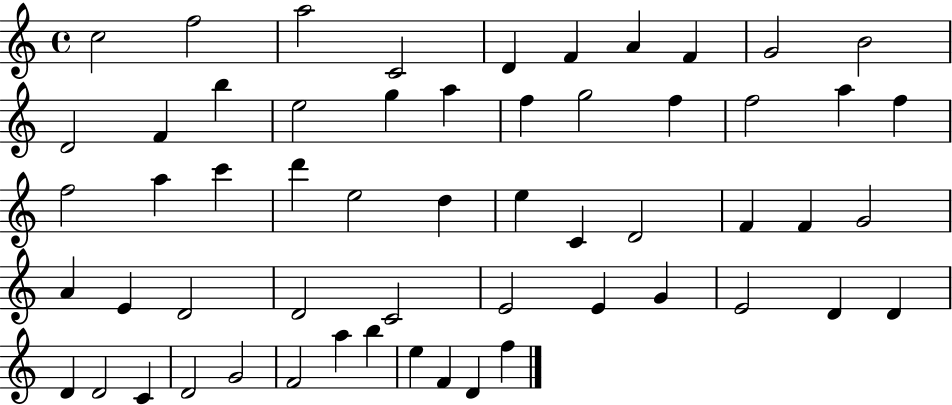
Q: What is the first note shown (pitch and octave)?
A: C5